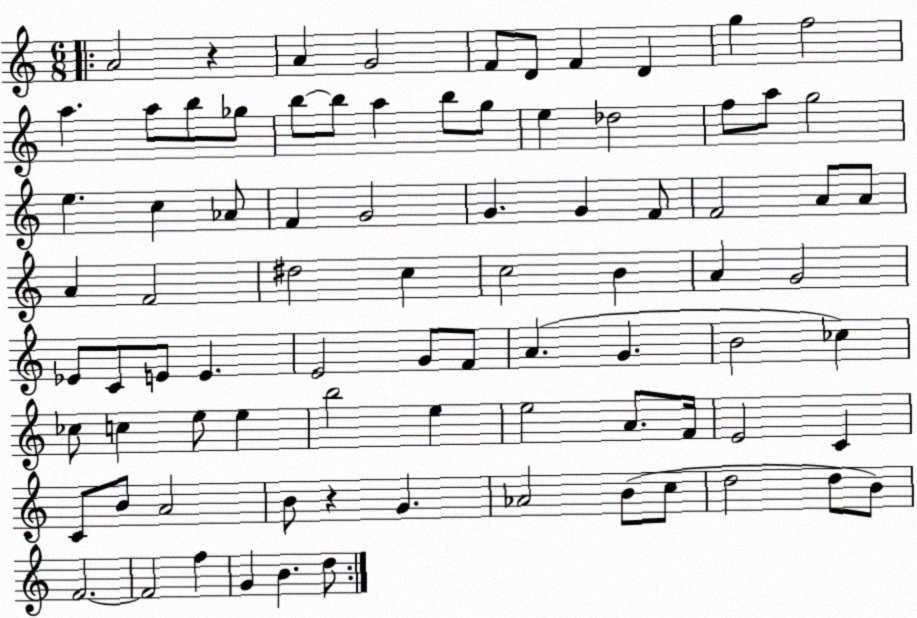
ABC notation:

X:1
T:
M:6/8
L:1/8
K:C
|: A4 z2 | A2 G4 | F D F2 D2 | g2 f4 |
a3 a b _g | b- b a2 b g | e2 _d4 | f a g4 |
e3 c2 _A | F2 G4 | G3 G2 F | F4 A A |
A2 F4 | ^d4 c2 | c4 B2 | A2 G4 |
_E C =E =E3 | E4 G F | (A3 G3 | B4 _c2) |
_c =c2 e e2 | b4 e2 | e4 A3/2 F/2 | E4 C2 |
C B A4 | B z2 G3 | _A4 (B c | d4 d B) |
F6- | F4 f2 | G2 B3 d :|